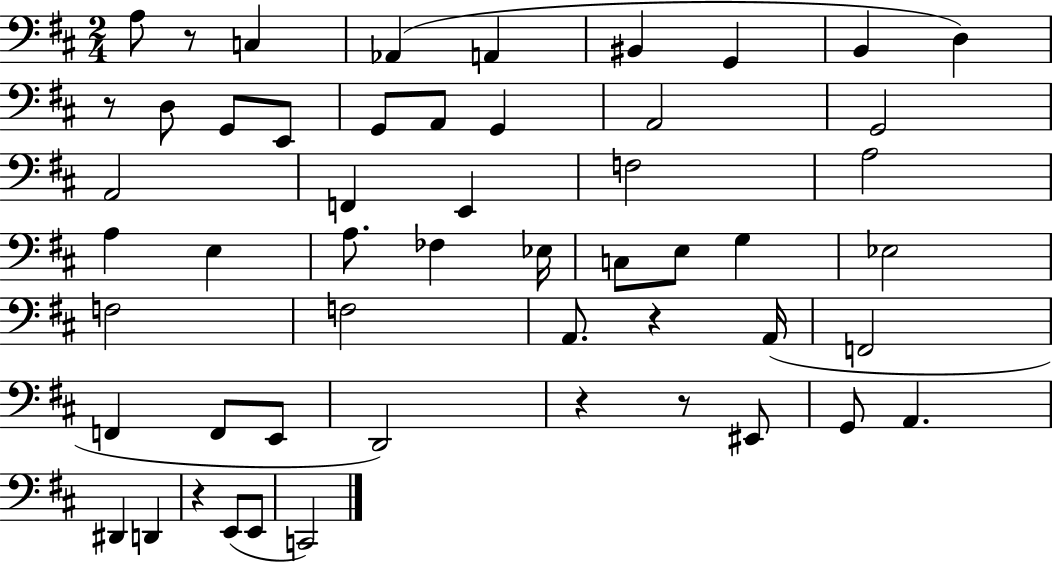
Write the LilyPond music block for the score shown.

{
  \clef bass
  \numericTimeSignature
  \time 2/4
  \key d \major
  a8 r8 c4 | aes,4( a,4 | bis,4 g,4 | b,4 d4) | \break r8 d8 g,8 e,8 | g,8 a,8 g,4 | a,2 | g,2 | \break a,2 | f,4 e,4 | f2 | a2 | \break a4 e4 | a8. fes4 ees16 | c8 e8 g4 | ees2 | \break f2 | f2 | a,8. r4 a,16( | f,2 | \break f,4 f,8 e,8 | d,2) | r4 r8 eis,8 | g,8 a,4. | \break dis,4 d,4 | r4 e,8( e,8 | c,2) | \bar "|."
}